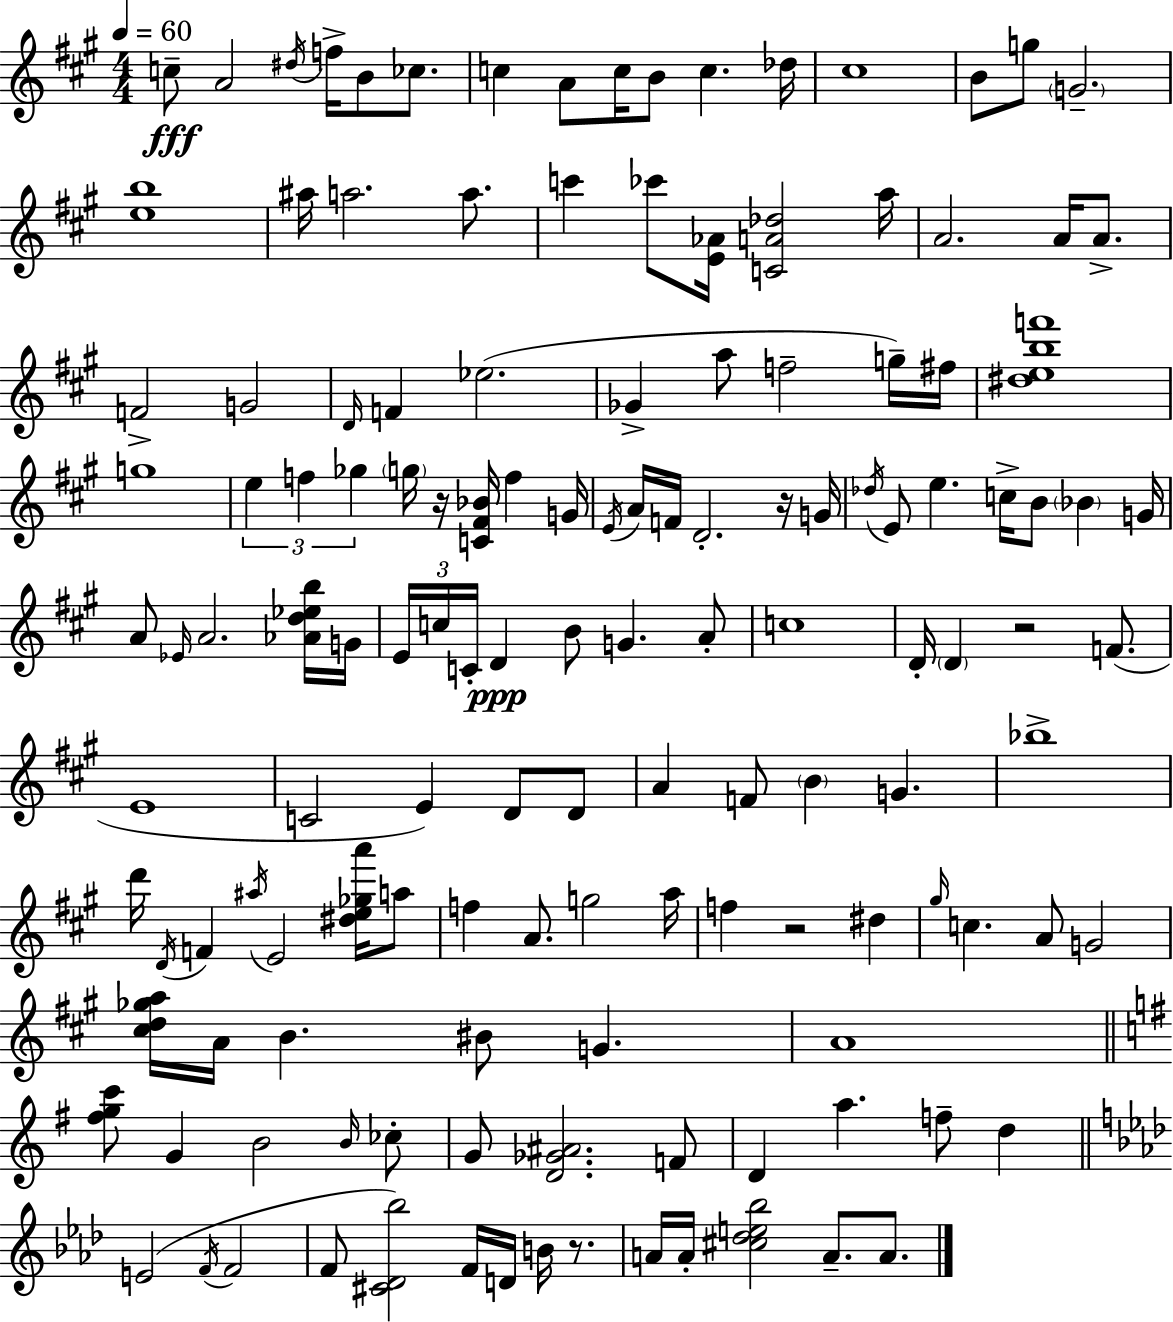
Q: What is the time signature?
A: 4/4